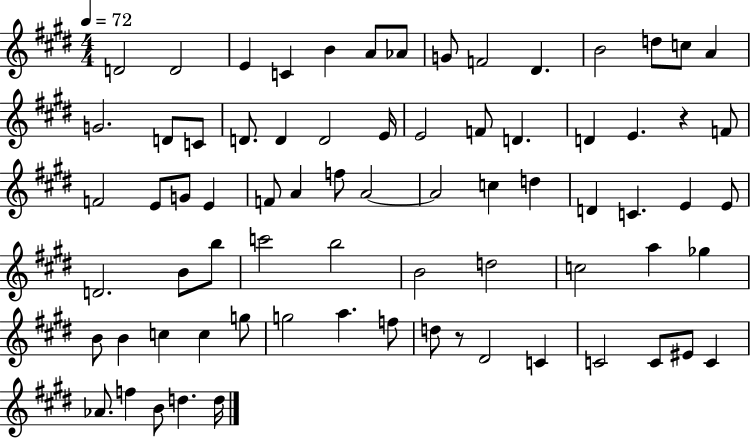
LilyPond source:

{
  \clef treble
  \numericTimeSignature
  \time 4/4
  \key e \major
  \tempo 4 = 72
  d'2 d'2 | e'4 c'4 b'4 a'8 aes'8 | g'8 f'2 dis'4. | b'2 d''8 c''8 a'4 | \break g'2. d'8 c'8 | d'8. d'4 d'2 e'16 | e'2 f'8 d'4. | d'4 e'4. r4 f'8 | \break f'2 e'8 g'8 e'4 | f'8 a'4 f''8 a'2~ | a'2 c''4 d''4 | d'4 c'4. e'4 e'8 | \break d'2. b'8 b''8 | c'''2 b''2 | b'2 d''2 | c''2 a''4 ges''4 | \break b'8 b'4 c''4 c''4 g''8 | g''2 a''4. f''8 | d''8 r8 dis'2 c'4 | c'2 c'8 eis'8 c'4 | \break aes'8. f''4 b'8 d''4. d''16 | \bar "|."
}